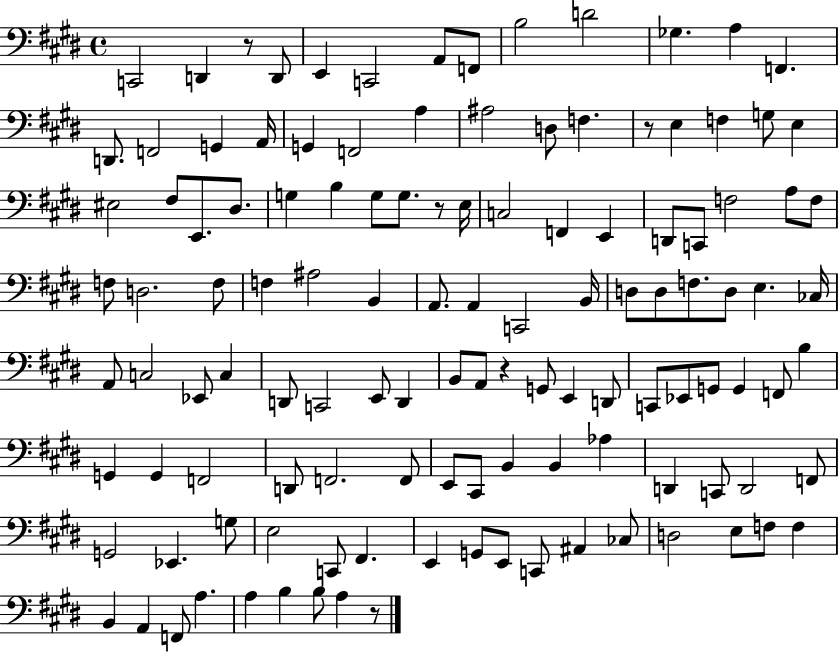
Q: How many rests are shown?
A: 5